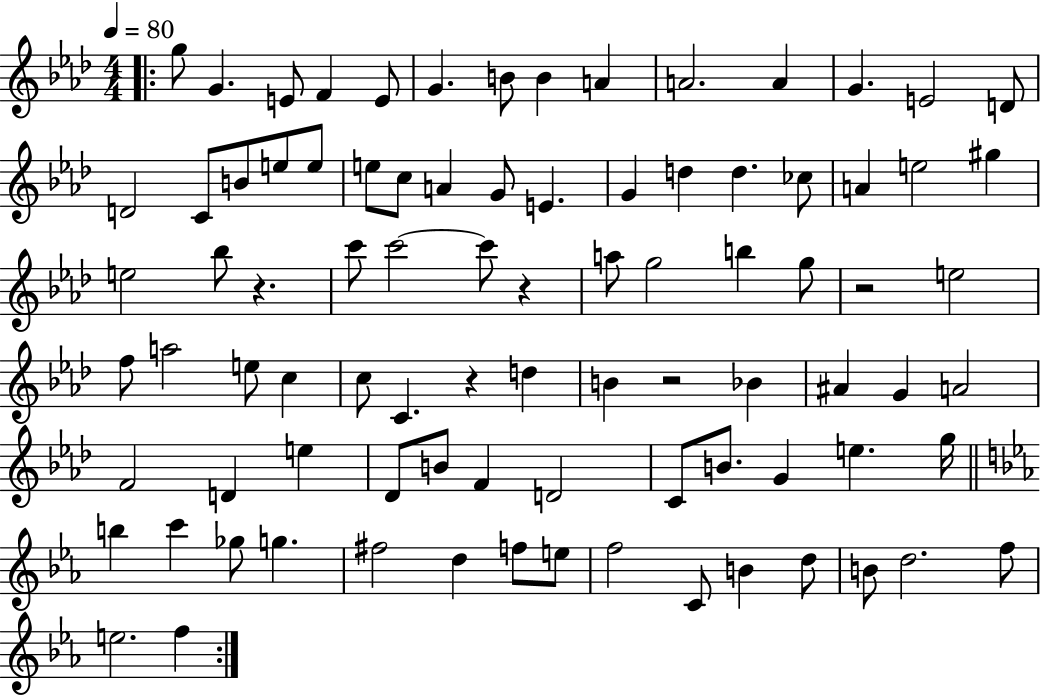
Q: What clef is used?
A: treble